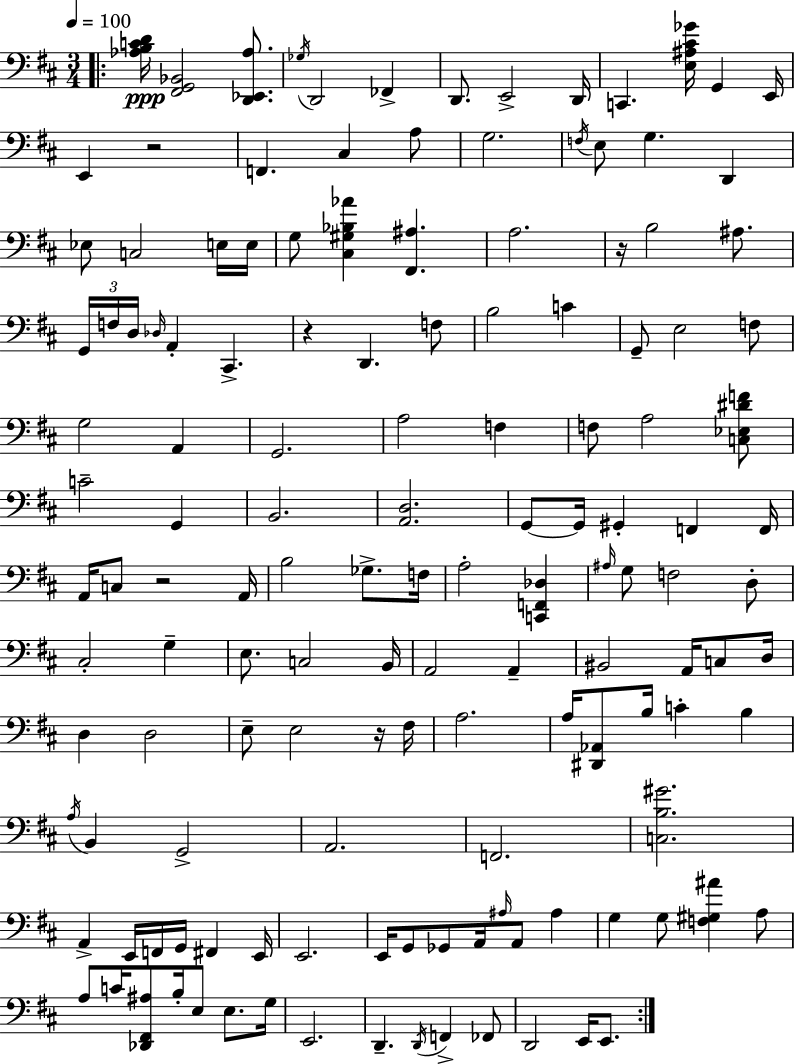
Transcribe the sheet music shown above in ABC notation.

X:1
T:
M:3/4
L:1/8
Q:1/4=100
K:D clef=bass
|: !ppp![_A,B,=CD]/2 [F,,G,,_B,,]4 [D,,_E,,_A,]3/2 | {/_G,/2} D,,4 !accent!_F,,2 | D,,3/2 !accent!E,,4 D,,/2 | =C,,3 [E,^A,^C_G]/2 =G,,2 E,,/2 |
E,,2 z4 | =F,,3 C,2 A, | G,6 | {/=F,/2} E, G,3 D,,2 |
_E, =C,4 =E,/2 =E,/2 | G, [C,^G,_B,_A]2 [F,,^A,]3 | A,6 | z/2 B,4 ^A,3/2 |
(3G,,/2 =F,/2 D,/2 {_D,/2} .A,,2 !accent!C,,3 | z2 D,,3 =F, | B,4 =C2 | !tenuto!G,, E,4 =F, |
G,4 A,,2 | G,,6 | A,4 =F,2 | =F, A,4 [=C,_E,^D=F] |
!tenuto!=C4 G,,2 | B,,6 | [A,,D,]6 | G,,- G,,/2 .^G,,2 =F,,2 =F,,/2 |
A,,/2 =C, z4 A,,/2 | B,4 !accent!_G,3/2 =F,/2 | .A,4 [=C,,=F,,_D,]2 | {^A,/2} G, =F,4 .D, |
.C,4 !tenuto!G,2 | E,3/2 =C,4 B,,/2 | A,,4 !tenuto!A,,2 | ^B,,4 A,,/2 =C, D,/2 |
D,2 D,4 | !tenuto!E, E,4 z/2 F,/2 | A,6 | A,/2 [^D,,_A,,] B,/2 .=C2 B,2 |
{/A,/2} B,,2 !accent!G,,4 | A,,6 | =F,,6 | [=C,B,^G]6 |
!accent!A,,2 E,,/2 =F,,/2 G,,/2 ^F,,2 E,,/2 | E,,6 | E,,/2 G,, _G,, A,,/2 {^A,/2} =A,, ^A,2 | G,2 G, [=F,^G,^A]2 =A, |
A, =C/2 [_D,,F,,^A,] .B,/2 E, E,3/2 G,/2 | E,,6 | !tenuto!D,,3 {/D,,/2} !accent!=F,,2 _F,, | D,,4 E,,/2 E,,3/2 :|